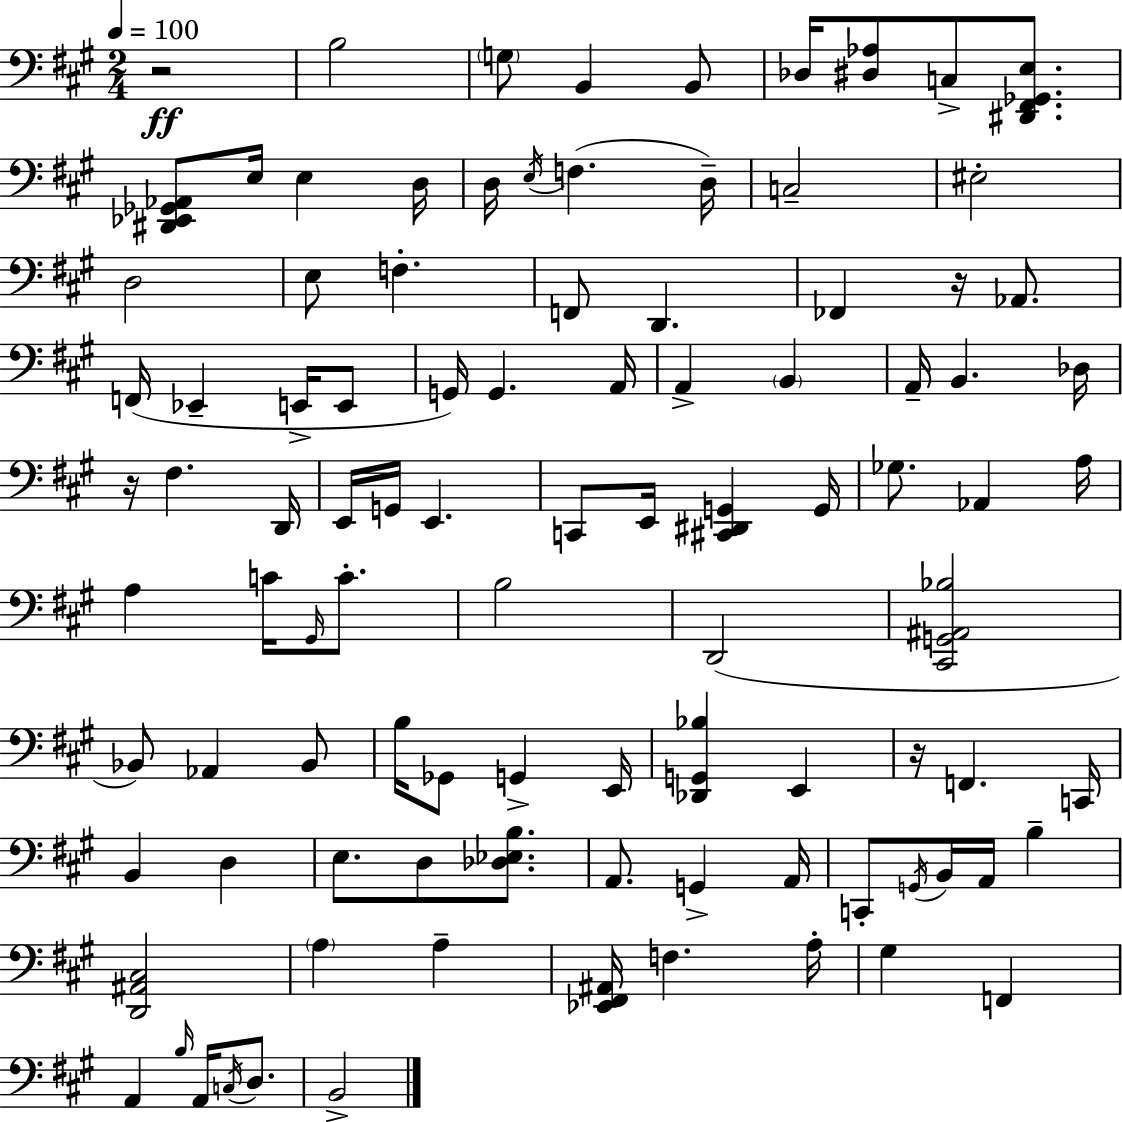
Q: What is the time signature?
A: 2/4